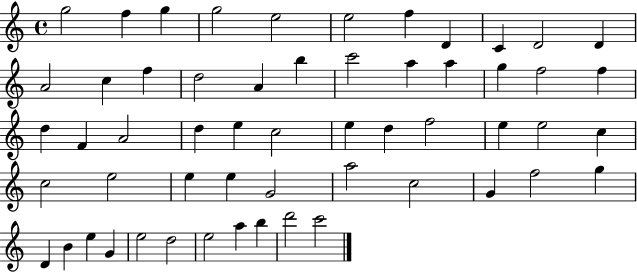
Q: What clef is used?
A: treble